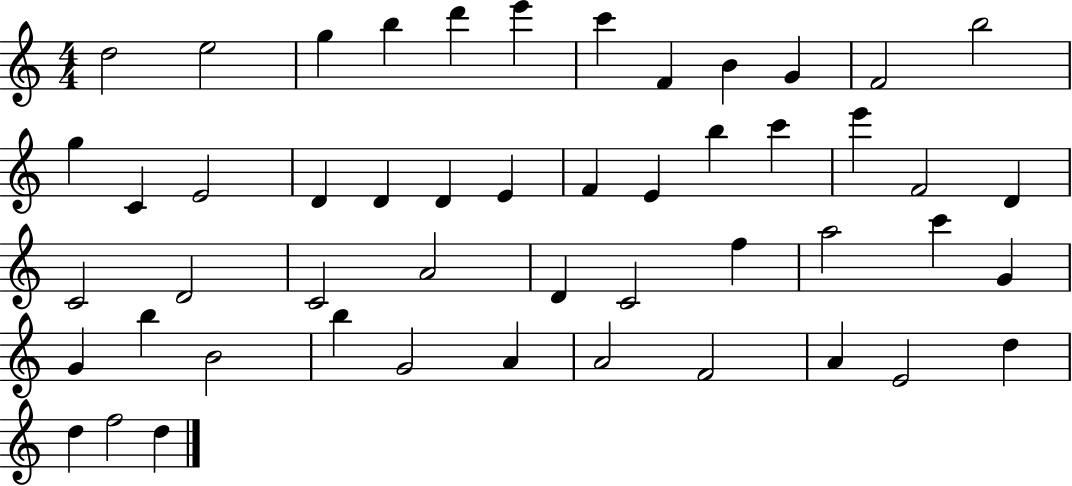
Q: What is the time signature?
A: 4/4